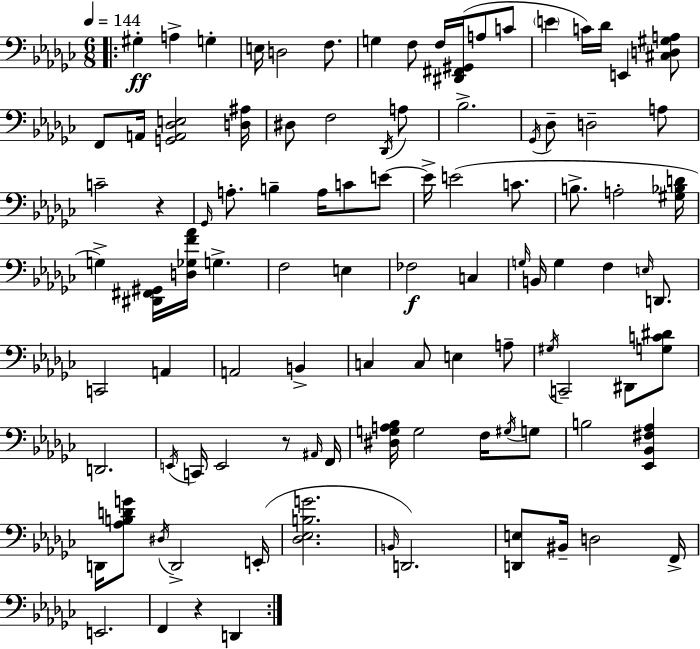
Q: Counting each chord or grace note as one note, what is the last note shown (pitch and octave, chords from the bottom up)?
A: D2